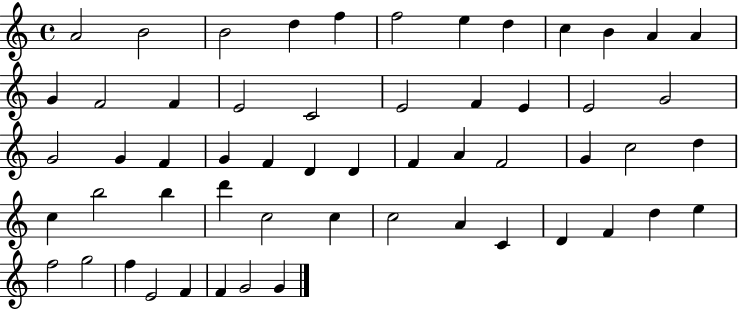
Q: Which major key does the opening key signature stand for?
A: C major